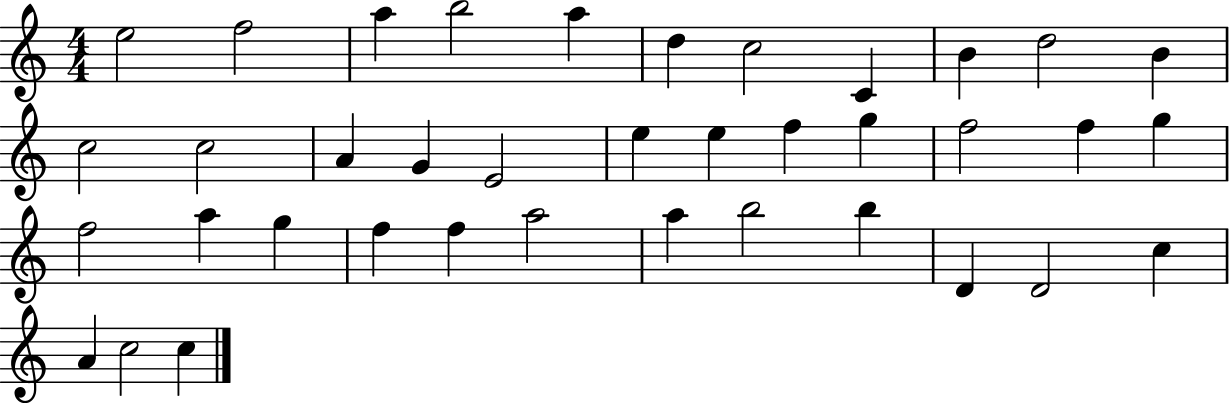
X:1
T:
M:4/4
L:1/8
K:C
e4 f4 | a2 b4 a2 | d2 c4 C2 | B2 d4 B2 |
c4 c4 | A2 G2 E4 | e2 e2 f2 g2 | f4 f2 g2 |
f4 a2 g2 | f2 f2 a4 | a2 b4 b2 | D2 D4 c2 |
A2 c4 c2 |]